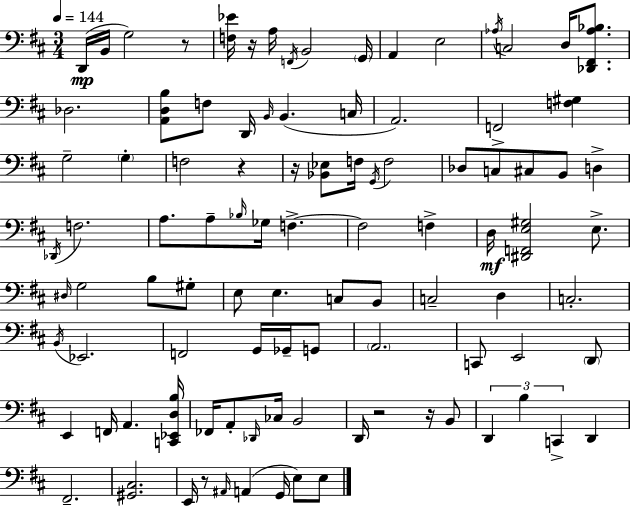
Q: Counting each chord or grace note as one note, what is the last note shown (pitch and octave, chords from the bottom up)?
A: E3